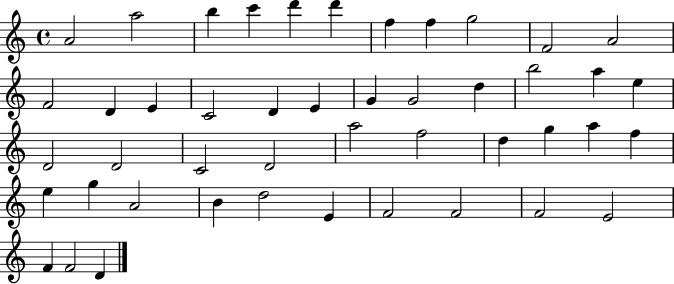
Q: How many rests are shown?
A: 0